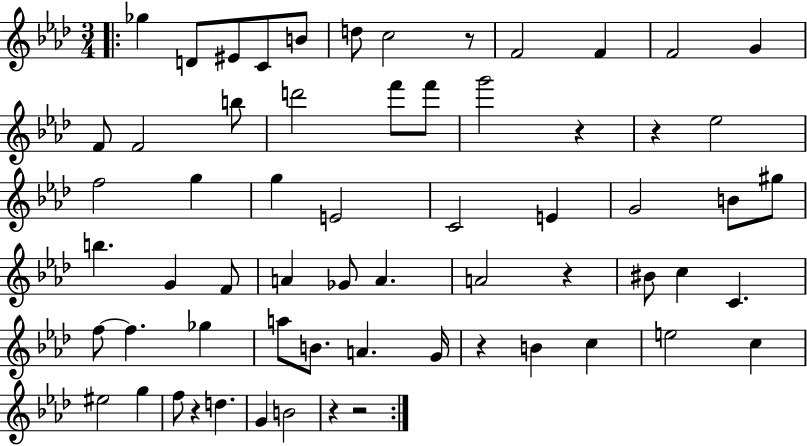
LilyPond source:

{
  \clef treble
  \numericTimeSignature
  \time 3/4
  \key aes \major
  \repeat volta 2 { \bar ".|:" ges''4 d'8 eis'8 c'8 b'8 | d''8 c''2 r8 | f'2 f'4 | f'2 g'4 | \break f'8 f'2 b''8 | d'''2 f'''8 f'''8 | g'''2 r4 | r4 ees''2 | \break f''2 g''4 | g''4 e'2 | c'2 e'4 | g'2 b'8 gis''8 | \break b''4. g'4 f'8 | a'4 ges'8 a'4. | a'2 r4 | bis'8 c''4 c'4. | \break f''8~ f''4. ges''4 | a''8 b'8. a'4. g'16 | r4 b'4 c''4 | e''2 c''4 | \break eis''2 g''4 | f''8 r4 d''4. | g'4 b'2 | r4 r2 | \break }
}